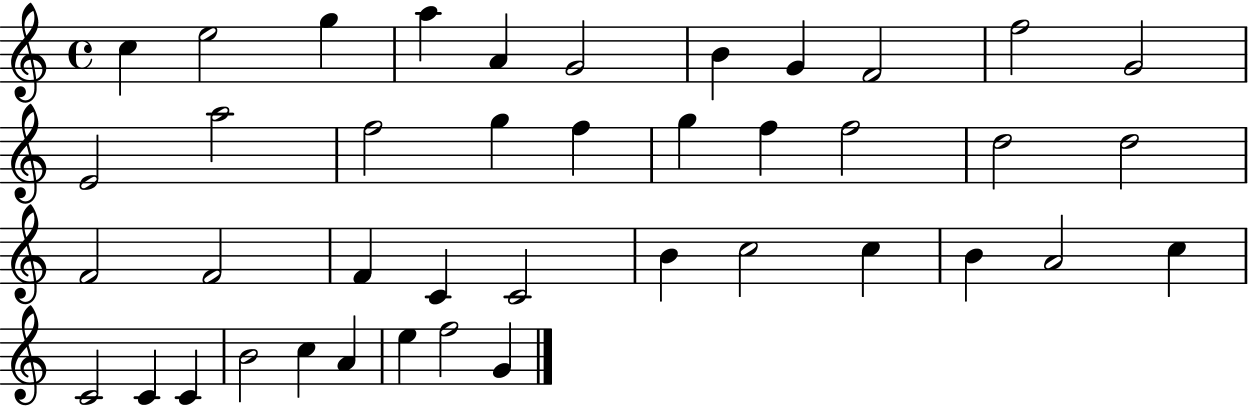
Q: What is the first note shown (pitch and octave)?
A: C5